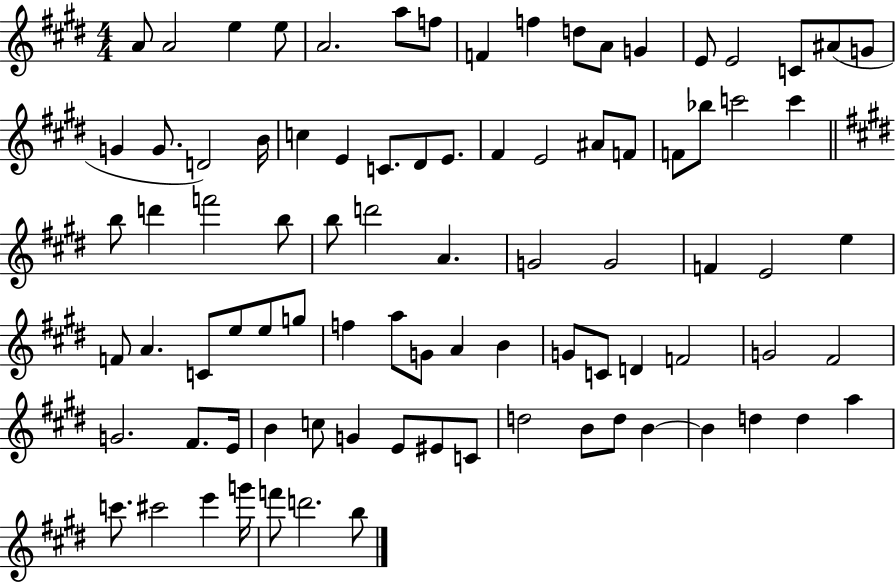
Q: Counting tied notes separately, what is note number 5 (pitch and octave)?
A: A4